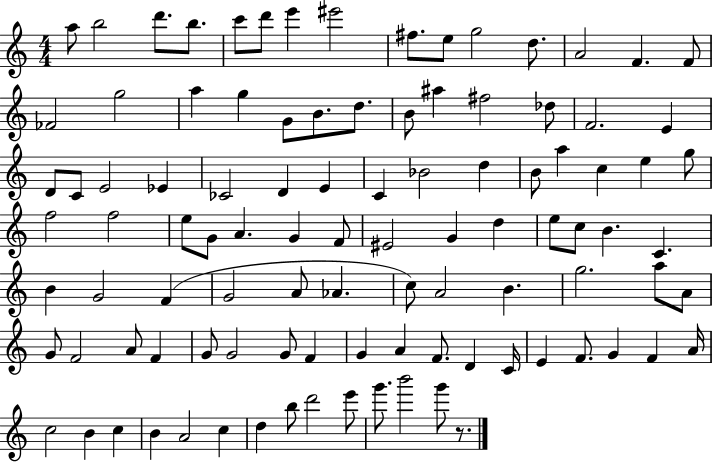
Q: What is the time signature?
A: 4/4